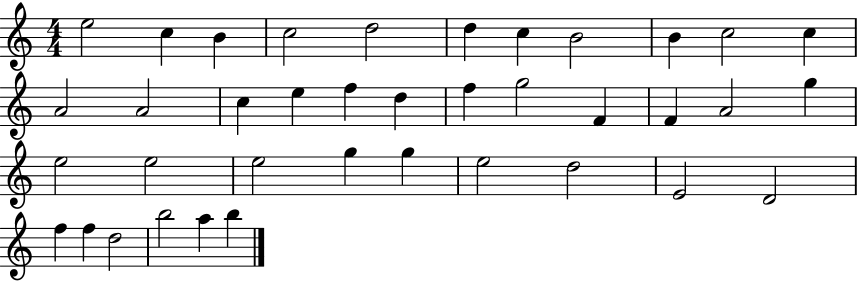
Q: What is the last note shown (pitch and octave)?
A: B5